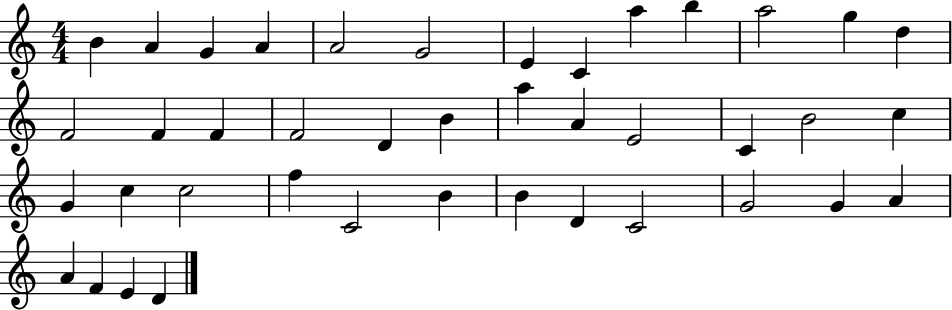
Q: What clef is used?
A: treble